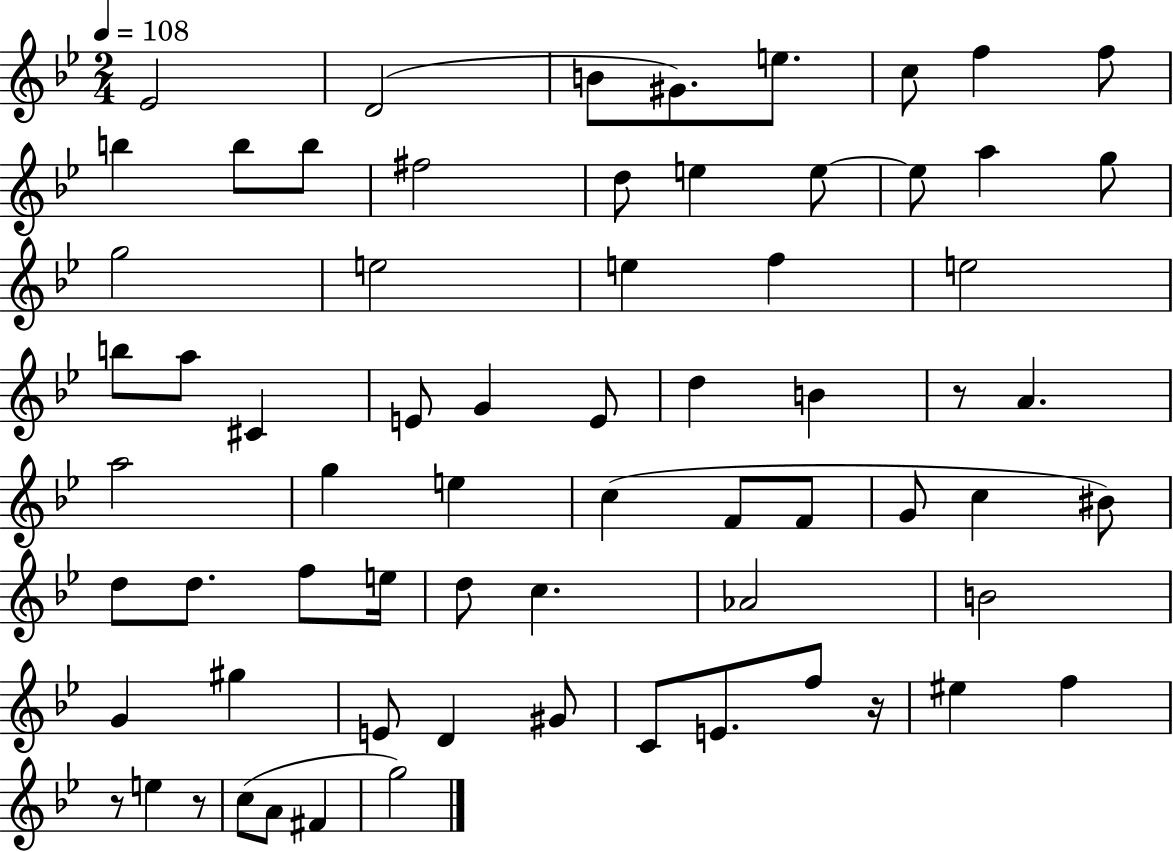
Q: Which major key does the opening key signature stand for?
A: Bb major